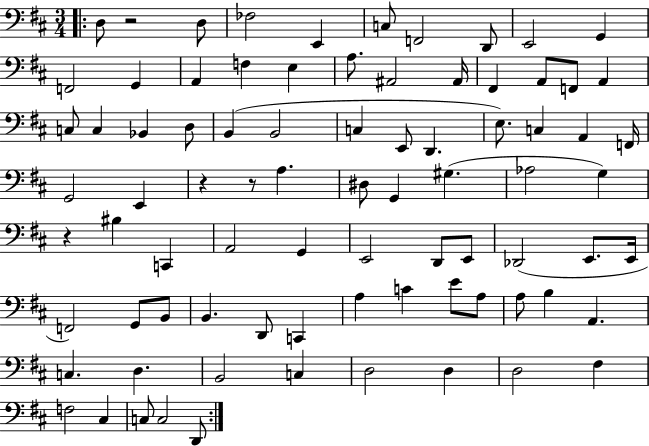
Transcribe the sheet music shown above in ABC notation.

X:1
T:
M:3/4
L:1/8
K:D clef=bass
|: D, z4 D, | _F,4 E,,2 | =C, =F,,4 D,, | E,,4 G,,2 |
=F,,4 G,,2 | A,,2 =F,2 E,2 | A,3/2 ^A,,4 ^A,,/2 | F,,2 A,, =F,, A,,2 |
=C, =C,2 _B,,2 D, | (B,,2 B,,4 | =C,2 E,, D,,3 | E,3/2) =C,2 A,,2 =F,,/2 |
G,,4 E,,2 | z2 z A,3 | ^D, G,,2 (^G,3 | _A,4 G,2) |
z2 ^B,2 =C,,2 | A,,4 G,,2 | E,,4 D,, E,, | (_D,,4 E,,3/2 E,,/2 |
=F,,4) G,, B,, | B,,3 D,, =C,,2 | A,2 =C2 E A, | A, B,2 A,,3 |
=C,3 D,3 | B,,4 =C,2 | D,4 D,2 | D,4 F,2 |
=F,4 C,2 | =C, =C,4 D,, :|